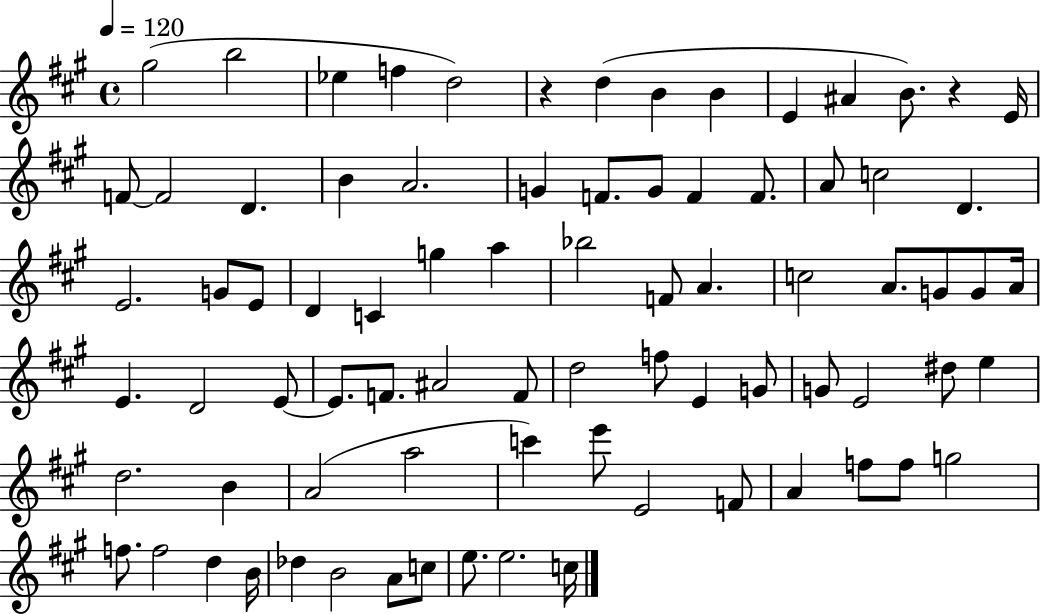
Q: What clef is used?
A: treble